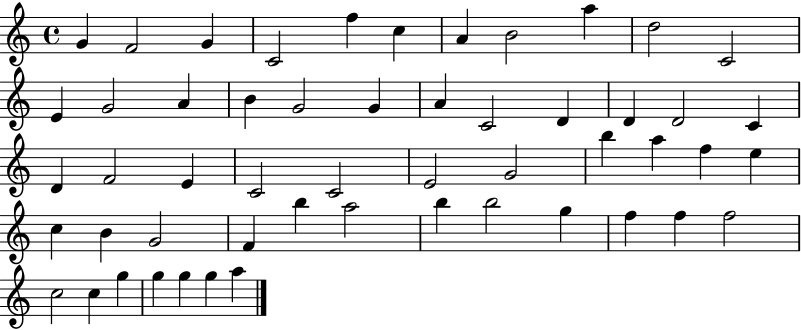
G4/q F4/h G4/q C4/h F5/q C5/q A4/q B4/h A5/q D5/h C4/h E4/q G4/h A4/q B4/q G4/h G4/q A4/q C4/h D4/q D4/q D4/h C4/q D4/q F4/h E4/q C4/h C4/h E4/h G4/h B5/q A5/q F5/q E5/q C5/q B4/q G4/h F4/q B5/q A5/h B5/q B5/h G5/q F5/q F5/q F5/h C5/h C5/q G5/q G5/q G5/q G5/q A5/q